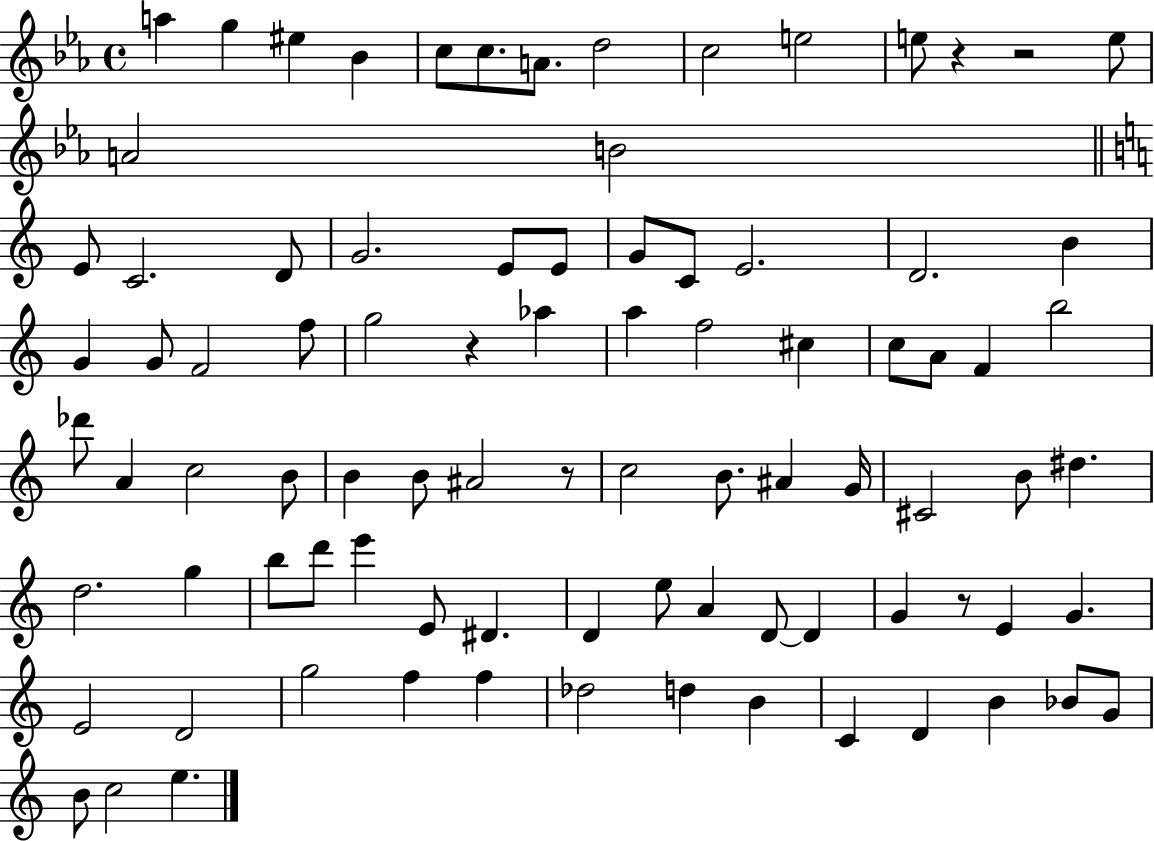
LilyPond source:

{
  \clef treble
  \time 4/4
  \defaultTimeSignature
  \key ees \major
  a''4 g''4 eis''4 bes'4 | c''8 c''8. a'8. d''2 | c''2 e''2 | e''8 r4 r2 e''8 | \break a'2 b'2 | \bar "||" \break \key a \minor e'8 c'2. d'8 | g'2. e'8 e'8 | g'8 c'8 e'2. | d'2. b'4 | \break g'4 g'8 f'2 f''8 | g''2 r4 aes''4 | a''4 f''2 cis''4 | c''8 a'8 f'4 b''2 | \break des'''8 a'4 c''2 b'8 | b'4 b'8 ais'2 r8 | c''2 b'8. ais'4 g'16 | cis'2 b'8 dis''4. | \break d''2. g''4 | b''8 d'''8 e'''4 e'8 dis'4. | d'4 e''8 a'4 d'8~ d'4 | g'4 r8 e'4 g'4. | \break e'2 d'2 | g''2 f''4 f''4 | des''2 d''4 b'4 | c'4 d'4 b'4 bes'8 g'8 | \break b'8 c''2 e''4. | \bar "|."
}